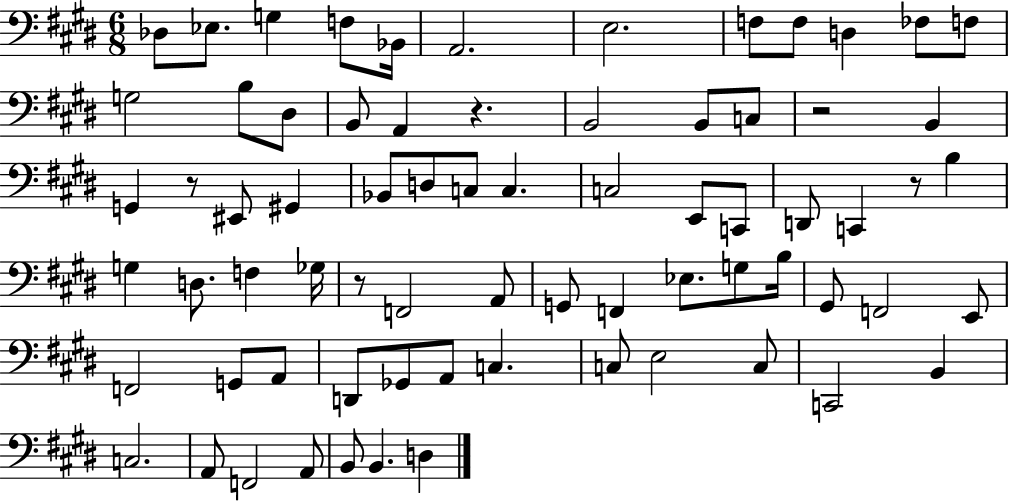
{
  \clef bass
  \numericTimeSignature
  \time 6/8
  \key e \major
  des8 ees8. g4 f8 bes,16 | a,2. | e2. | f8 f8 d4 fes8 f8 | \break g2 b8 dis8 | b,8 a,4 r4. | b,2 b,8 c8 | r2 b,4 | \break g,4 r8 eis,8 gis,4 | bes,8 d8 c8 c4. | c2 e,8 c,8 | d,8 c,4 r8 b4 | \break g4 d8. f4 ges16 | r8 f,2 a,8 | g,8 f,4 ees8. g8 b16 | gis,8 f,2 e,8 | \break f,2 g,8 a,8 | d,8 ges,8 a,8 c4. | c8 e2 c8 | c,2 b,4 | \break c2. | a,8 f,2 a,8 | b,8 b,4. d4 | \bar "|."
}